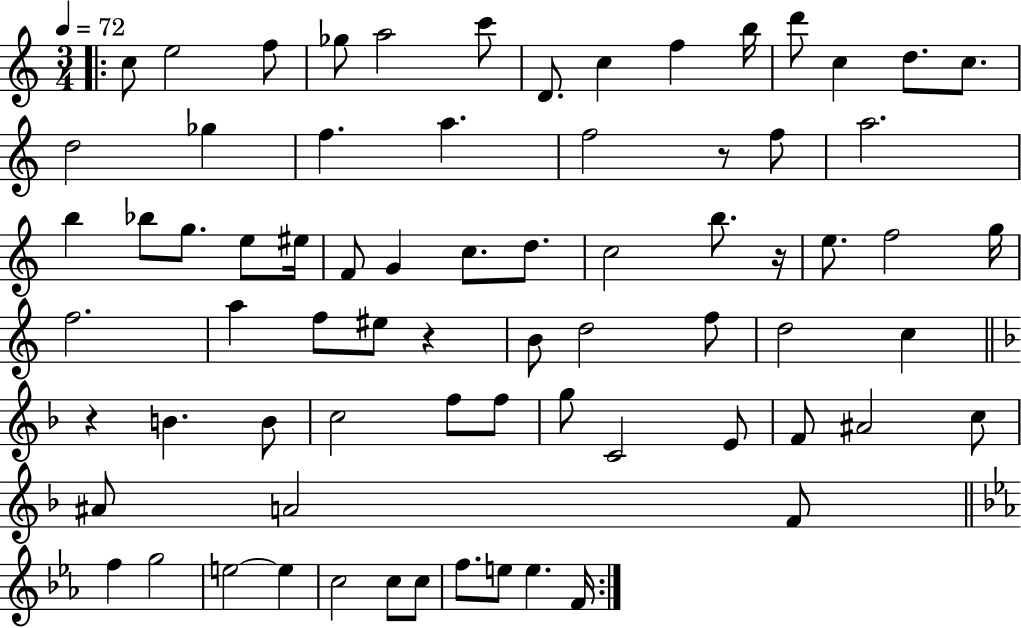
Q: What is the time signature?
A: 3/4